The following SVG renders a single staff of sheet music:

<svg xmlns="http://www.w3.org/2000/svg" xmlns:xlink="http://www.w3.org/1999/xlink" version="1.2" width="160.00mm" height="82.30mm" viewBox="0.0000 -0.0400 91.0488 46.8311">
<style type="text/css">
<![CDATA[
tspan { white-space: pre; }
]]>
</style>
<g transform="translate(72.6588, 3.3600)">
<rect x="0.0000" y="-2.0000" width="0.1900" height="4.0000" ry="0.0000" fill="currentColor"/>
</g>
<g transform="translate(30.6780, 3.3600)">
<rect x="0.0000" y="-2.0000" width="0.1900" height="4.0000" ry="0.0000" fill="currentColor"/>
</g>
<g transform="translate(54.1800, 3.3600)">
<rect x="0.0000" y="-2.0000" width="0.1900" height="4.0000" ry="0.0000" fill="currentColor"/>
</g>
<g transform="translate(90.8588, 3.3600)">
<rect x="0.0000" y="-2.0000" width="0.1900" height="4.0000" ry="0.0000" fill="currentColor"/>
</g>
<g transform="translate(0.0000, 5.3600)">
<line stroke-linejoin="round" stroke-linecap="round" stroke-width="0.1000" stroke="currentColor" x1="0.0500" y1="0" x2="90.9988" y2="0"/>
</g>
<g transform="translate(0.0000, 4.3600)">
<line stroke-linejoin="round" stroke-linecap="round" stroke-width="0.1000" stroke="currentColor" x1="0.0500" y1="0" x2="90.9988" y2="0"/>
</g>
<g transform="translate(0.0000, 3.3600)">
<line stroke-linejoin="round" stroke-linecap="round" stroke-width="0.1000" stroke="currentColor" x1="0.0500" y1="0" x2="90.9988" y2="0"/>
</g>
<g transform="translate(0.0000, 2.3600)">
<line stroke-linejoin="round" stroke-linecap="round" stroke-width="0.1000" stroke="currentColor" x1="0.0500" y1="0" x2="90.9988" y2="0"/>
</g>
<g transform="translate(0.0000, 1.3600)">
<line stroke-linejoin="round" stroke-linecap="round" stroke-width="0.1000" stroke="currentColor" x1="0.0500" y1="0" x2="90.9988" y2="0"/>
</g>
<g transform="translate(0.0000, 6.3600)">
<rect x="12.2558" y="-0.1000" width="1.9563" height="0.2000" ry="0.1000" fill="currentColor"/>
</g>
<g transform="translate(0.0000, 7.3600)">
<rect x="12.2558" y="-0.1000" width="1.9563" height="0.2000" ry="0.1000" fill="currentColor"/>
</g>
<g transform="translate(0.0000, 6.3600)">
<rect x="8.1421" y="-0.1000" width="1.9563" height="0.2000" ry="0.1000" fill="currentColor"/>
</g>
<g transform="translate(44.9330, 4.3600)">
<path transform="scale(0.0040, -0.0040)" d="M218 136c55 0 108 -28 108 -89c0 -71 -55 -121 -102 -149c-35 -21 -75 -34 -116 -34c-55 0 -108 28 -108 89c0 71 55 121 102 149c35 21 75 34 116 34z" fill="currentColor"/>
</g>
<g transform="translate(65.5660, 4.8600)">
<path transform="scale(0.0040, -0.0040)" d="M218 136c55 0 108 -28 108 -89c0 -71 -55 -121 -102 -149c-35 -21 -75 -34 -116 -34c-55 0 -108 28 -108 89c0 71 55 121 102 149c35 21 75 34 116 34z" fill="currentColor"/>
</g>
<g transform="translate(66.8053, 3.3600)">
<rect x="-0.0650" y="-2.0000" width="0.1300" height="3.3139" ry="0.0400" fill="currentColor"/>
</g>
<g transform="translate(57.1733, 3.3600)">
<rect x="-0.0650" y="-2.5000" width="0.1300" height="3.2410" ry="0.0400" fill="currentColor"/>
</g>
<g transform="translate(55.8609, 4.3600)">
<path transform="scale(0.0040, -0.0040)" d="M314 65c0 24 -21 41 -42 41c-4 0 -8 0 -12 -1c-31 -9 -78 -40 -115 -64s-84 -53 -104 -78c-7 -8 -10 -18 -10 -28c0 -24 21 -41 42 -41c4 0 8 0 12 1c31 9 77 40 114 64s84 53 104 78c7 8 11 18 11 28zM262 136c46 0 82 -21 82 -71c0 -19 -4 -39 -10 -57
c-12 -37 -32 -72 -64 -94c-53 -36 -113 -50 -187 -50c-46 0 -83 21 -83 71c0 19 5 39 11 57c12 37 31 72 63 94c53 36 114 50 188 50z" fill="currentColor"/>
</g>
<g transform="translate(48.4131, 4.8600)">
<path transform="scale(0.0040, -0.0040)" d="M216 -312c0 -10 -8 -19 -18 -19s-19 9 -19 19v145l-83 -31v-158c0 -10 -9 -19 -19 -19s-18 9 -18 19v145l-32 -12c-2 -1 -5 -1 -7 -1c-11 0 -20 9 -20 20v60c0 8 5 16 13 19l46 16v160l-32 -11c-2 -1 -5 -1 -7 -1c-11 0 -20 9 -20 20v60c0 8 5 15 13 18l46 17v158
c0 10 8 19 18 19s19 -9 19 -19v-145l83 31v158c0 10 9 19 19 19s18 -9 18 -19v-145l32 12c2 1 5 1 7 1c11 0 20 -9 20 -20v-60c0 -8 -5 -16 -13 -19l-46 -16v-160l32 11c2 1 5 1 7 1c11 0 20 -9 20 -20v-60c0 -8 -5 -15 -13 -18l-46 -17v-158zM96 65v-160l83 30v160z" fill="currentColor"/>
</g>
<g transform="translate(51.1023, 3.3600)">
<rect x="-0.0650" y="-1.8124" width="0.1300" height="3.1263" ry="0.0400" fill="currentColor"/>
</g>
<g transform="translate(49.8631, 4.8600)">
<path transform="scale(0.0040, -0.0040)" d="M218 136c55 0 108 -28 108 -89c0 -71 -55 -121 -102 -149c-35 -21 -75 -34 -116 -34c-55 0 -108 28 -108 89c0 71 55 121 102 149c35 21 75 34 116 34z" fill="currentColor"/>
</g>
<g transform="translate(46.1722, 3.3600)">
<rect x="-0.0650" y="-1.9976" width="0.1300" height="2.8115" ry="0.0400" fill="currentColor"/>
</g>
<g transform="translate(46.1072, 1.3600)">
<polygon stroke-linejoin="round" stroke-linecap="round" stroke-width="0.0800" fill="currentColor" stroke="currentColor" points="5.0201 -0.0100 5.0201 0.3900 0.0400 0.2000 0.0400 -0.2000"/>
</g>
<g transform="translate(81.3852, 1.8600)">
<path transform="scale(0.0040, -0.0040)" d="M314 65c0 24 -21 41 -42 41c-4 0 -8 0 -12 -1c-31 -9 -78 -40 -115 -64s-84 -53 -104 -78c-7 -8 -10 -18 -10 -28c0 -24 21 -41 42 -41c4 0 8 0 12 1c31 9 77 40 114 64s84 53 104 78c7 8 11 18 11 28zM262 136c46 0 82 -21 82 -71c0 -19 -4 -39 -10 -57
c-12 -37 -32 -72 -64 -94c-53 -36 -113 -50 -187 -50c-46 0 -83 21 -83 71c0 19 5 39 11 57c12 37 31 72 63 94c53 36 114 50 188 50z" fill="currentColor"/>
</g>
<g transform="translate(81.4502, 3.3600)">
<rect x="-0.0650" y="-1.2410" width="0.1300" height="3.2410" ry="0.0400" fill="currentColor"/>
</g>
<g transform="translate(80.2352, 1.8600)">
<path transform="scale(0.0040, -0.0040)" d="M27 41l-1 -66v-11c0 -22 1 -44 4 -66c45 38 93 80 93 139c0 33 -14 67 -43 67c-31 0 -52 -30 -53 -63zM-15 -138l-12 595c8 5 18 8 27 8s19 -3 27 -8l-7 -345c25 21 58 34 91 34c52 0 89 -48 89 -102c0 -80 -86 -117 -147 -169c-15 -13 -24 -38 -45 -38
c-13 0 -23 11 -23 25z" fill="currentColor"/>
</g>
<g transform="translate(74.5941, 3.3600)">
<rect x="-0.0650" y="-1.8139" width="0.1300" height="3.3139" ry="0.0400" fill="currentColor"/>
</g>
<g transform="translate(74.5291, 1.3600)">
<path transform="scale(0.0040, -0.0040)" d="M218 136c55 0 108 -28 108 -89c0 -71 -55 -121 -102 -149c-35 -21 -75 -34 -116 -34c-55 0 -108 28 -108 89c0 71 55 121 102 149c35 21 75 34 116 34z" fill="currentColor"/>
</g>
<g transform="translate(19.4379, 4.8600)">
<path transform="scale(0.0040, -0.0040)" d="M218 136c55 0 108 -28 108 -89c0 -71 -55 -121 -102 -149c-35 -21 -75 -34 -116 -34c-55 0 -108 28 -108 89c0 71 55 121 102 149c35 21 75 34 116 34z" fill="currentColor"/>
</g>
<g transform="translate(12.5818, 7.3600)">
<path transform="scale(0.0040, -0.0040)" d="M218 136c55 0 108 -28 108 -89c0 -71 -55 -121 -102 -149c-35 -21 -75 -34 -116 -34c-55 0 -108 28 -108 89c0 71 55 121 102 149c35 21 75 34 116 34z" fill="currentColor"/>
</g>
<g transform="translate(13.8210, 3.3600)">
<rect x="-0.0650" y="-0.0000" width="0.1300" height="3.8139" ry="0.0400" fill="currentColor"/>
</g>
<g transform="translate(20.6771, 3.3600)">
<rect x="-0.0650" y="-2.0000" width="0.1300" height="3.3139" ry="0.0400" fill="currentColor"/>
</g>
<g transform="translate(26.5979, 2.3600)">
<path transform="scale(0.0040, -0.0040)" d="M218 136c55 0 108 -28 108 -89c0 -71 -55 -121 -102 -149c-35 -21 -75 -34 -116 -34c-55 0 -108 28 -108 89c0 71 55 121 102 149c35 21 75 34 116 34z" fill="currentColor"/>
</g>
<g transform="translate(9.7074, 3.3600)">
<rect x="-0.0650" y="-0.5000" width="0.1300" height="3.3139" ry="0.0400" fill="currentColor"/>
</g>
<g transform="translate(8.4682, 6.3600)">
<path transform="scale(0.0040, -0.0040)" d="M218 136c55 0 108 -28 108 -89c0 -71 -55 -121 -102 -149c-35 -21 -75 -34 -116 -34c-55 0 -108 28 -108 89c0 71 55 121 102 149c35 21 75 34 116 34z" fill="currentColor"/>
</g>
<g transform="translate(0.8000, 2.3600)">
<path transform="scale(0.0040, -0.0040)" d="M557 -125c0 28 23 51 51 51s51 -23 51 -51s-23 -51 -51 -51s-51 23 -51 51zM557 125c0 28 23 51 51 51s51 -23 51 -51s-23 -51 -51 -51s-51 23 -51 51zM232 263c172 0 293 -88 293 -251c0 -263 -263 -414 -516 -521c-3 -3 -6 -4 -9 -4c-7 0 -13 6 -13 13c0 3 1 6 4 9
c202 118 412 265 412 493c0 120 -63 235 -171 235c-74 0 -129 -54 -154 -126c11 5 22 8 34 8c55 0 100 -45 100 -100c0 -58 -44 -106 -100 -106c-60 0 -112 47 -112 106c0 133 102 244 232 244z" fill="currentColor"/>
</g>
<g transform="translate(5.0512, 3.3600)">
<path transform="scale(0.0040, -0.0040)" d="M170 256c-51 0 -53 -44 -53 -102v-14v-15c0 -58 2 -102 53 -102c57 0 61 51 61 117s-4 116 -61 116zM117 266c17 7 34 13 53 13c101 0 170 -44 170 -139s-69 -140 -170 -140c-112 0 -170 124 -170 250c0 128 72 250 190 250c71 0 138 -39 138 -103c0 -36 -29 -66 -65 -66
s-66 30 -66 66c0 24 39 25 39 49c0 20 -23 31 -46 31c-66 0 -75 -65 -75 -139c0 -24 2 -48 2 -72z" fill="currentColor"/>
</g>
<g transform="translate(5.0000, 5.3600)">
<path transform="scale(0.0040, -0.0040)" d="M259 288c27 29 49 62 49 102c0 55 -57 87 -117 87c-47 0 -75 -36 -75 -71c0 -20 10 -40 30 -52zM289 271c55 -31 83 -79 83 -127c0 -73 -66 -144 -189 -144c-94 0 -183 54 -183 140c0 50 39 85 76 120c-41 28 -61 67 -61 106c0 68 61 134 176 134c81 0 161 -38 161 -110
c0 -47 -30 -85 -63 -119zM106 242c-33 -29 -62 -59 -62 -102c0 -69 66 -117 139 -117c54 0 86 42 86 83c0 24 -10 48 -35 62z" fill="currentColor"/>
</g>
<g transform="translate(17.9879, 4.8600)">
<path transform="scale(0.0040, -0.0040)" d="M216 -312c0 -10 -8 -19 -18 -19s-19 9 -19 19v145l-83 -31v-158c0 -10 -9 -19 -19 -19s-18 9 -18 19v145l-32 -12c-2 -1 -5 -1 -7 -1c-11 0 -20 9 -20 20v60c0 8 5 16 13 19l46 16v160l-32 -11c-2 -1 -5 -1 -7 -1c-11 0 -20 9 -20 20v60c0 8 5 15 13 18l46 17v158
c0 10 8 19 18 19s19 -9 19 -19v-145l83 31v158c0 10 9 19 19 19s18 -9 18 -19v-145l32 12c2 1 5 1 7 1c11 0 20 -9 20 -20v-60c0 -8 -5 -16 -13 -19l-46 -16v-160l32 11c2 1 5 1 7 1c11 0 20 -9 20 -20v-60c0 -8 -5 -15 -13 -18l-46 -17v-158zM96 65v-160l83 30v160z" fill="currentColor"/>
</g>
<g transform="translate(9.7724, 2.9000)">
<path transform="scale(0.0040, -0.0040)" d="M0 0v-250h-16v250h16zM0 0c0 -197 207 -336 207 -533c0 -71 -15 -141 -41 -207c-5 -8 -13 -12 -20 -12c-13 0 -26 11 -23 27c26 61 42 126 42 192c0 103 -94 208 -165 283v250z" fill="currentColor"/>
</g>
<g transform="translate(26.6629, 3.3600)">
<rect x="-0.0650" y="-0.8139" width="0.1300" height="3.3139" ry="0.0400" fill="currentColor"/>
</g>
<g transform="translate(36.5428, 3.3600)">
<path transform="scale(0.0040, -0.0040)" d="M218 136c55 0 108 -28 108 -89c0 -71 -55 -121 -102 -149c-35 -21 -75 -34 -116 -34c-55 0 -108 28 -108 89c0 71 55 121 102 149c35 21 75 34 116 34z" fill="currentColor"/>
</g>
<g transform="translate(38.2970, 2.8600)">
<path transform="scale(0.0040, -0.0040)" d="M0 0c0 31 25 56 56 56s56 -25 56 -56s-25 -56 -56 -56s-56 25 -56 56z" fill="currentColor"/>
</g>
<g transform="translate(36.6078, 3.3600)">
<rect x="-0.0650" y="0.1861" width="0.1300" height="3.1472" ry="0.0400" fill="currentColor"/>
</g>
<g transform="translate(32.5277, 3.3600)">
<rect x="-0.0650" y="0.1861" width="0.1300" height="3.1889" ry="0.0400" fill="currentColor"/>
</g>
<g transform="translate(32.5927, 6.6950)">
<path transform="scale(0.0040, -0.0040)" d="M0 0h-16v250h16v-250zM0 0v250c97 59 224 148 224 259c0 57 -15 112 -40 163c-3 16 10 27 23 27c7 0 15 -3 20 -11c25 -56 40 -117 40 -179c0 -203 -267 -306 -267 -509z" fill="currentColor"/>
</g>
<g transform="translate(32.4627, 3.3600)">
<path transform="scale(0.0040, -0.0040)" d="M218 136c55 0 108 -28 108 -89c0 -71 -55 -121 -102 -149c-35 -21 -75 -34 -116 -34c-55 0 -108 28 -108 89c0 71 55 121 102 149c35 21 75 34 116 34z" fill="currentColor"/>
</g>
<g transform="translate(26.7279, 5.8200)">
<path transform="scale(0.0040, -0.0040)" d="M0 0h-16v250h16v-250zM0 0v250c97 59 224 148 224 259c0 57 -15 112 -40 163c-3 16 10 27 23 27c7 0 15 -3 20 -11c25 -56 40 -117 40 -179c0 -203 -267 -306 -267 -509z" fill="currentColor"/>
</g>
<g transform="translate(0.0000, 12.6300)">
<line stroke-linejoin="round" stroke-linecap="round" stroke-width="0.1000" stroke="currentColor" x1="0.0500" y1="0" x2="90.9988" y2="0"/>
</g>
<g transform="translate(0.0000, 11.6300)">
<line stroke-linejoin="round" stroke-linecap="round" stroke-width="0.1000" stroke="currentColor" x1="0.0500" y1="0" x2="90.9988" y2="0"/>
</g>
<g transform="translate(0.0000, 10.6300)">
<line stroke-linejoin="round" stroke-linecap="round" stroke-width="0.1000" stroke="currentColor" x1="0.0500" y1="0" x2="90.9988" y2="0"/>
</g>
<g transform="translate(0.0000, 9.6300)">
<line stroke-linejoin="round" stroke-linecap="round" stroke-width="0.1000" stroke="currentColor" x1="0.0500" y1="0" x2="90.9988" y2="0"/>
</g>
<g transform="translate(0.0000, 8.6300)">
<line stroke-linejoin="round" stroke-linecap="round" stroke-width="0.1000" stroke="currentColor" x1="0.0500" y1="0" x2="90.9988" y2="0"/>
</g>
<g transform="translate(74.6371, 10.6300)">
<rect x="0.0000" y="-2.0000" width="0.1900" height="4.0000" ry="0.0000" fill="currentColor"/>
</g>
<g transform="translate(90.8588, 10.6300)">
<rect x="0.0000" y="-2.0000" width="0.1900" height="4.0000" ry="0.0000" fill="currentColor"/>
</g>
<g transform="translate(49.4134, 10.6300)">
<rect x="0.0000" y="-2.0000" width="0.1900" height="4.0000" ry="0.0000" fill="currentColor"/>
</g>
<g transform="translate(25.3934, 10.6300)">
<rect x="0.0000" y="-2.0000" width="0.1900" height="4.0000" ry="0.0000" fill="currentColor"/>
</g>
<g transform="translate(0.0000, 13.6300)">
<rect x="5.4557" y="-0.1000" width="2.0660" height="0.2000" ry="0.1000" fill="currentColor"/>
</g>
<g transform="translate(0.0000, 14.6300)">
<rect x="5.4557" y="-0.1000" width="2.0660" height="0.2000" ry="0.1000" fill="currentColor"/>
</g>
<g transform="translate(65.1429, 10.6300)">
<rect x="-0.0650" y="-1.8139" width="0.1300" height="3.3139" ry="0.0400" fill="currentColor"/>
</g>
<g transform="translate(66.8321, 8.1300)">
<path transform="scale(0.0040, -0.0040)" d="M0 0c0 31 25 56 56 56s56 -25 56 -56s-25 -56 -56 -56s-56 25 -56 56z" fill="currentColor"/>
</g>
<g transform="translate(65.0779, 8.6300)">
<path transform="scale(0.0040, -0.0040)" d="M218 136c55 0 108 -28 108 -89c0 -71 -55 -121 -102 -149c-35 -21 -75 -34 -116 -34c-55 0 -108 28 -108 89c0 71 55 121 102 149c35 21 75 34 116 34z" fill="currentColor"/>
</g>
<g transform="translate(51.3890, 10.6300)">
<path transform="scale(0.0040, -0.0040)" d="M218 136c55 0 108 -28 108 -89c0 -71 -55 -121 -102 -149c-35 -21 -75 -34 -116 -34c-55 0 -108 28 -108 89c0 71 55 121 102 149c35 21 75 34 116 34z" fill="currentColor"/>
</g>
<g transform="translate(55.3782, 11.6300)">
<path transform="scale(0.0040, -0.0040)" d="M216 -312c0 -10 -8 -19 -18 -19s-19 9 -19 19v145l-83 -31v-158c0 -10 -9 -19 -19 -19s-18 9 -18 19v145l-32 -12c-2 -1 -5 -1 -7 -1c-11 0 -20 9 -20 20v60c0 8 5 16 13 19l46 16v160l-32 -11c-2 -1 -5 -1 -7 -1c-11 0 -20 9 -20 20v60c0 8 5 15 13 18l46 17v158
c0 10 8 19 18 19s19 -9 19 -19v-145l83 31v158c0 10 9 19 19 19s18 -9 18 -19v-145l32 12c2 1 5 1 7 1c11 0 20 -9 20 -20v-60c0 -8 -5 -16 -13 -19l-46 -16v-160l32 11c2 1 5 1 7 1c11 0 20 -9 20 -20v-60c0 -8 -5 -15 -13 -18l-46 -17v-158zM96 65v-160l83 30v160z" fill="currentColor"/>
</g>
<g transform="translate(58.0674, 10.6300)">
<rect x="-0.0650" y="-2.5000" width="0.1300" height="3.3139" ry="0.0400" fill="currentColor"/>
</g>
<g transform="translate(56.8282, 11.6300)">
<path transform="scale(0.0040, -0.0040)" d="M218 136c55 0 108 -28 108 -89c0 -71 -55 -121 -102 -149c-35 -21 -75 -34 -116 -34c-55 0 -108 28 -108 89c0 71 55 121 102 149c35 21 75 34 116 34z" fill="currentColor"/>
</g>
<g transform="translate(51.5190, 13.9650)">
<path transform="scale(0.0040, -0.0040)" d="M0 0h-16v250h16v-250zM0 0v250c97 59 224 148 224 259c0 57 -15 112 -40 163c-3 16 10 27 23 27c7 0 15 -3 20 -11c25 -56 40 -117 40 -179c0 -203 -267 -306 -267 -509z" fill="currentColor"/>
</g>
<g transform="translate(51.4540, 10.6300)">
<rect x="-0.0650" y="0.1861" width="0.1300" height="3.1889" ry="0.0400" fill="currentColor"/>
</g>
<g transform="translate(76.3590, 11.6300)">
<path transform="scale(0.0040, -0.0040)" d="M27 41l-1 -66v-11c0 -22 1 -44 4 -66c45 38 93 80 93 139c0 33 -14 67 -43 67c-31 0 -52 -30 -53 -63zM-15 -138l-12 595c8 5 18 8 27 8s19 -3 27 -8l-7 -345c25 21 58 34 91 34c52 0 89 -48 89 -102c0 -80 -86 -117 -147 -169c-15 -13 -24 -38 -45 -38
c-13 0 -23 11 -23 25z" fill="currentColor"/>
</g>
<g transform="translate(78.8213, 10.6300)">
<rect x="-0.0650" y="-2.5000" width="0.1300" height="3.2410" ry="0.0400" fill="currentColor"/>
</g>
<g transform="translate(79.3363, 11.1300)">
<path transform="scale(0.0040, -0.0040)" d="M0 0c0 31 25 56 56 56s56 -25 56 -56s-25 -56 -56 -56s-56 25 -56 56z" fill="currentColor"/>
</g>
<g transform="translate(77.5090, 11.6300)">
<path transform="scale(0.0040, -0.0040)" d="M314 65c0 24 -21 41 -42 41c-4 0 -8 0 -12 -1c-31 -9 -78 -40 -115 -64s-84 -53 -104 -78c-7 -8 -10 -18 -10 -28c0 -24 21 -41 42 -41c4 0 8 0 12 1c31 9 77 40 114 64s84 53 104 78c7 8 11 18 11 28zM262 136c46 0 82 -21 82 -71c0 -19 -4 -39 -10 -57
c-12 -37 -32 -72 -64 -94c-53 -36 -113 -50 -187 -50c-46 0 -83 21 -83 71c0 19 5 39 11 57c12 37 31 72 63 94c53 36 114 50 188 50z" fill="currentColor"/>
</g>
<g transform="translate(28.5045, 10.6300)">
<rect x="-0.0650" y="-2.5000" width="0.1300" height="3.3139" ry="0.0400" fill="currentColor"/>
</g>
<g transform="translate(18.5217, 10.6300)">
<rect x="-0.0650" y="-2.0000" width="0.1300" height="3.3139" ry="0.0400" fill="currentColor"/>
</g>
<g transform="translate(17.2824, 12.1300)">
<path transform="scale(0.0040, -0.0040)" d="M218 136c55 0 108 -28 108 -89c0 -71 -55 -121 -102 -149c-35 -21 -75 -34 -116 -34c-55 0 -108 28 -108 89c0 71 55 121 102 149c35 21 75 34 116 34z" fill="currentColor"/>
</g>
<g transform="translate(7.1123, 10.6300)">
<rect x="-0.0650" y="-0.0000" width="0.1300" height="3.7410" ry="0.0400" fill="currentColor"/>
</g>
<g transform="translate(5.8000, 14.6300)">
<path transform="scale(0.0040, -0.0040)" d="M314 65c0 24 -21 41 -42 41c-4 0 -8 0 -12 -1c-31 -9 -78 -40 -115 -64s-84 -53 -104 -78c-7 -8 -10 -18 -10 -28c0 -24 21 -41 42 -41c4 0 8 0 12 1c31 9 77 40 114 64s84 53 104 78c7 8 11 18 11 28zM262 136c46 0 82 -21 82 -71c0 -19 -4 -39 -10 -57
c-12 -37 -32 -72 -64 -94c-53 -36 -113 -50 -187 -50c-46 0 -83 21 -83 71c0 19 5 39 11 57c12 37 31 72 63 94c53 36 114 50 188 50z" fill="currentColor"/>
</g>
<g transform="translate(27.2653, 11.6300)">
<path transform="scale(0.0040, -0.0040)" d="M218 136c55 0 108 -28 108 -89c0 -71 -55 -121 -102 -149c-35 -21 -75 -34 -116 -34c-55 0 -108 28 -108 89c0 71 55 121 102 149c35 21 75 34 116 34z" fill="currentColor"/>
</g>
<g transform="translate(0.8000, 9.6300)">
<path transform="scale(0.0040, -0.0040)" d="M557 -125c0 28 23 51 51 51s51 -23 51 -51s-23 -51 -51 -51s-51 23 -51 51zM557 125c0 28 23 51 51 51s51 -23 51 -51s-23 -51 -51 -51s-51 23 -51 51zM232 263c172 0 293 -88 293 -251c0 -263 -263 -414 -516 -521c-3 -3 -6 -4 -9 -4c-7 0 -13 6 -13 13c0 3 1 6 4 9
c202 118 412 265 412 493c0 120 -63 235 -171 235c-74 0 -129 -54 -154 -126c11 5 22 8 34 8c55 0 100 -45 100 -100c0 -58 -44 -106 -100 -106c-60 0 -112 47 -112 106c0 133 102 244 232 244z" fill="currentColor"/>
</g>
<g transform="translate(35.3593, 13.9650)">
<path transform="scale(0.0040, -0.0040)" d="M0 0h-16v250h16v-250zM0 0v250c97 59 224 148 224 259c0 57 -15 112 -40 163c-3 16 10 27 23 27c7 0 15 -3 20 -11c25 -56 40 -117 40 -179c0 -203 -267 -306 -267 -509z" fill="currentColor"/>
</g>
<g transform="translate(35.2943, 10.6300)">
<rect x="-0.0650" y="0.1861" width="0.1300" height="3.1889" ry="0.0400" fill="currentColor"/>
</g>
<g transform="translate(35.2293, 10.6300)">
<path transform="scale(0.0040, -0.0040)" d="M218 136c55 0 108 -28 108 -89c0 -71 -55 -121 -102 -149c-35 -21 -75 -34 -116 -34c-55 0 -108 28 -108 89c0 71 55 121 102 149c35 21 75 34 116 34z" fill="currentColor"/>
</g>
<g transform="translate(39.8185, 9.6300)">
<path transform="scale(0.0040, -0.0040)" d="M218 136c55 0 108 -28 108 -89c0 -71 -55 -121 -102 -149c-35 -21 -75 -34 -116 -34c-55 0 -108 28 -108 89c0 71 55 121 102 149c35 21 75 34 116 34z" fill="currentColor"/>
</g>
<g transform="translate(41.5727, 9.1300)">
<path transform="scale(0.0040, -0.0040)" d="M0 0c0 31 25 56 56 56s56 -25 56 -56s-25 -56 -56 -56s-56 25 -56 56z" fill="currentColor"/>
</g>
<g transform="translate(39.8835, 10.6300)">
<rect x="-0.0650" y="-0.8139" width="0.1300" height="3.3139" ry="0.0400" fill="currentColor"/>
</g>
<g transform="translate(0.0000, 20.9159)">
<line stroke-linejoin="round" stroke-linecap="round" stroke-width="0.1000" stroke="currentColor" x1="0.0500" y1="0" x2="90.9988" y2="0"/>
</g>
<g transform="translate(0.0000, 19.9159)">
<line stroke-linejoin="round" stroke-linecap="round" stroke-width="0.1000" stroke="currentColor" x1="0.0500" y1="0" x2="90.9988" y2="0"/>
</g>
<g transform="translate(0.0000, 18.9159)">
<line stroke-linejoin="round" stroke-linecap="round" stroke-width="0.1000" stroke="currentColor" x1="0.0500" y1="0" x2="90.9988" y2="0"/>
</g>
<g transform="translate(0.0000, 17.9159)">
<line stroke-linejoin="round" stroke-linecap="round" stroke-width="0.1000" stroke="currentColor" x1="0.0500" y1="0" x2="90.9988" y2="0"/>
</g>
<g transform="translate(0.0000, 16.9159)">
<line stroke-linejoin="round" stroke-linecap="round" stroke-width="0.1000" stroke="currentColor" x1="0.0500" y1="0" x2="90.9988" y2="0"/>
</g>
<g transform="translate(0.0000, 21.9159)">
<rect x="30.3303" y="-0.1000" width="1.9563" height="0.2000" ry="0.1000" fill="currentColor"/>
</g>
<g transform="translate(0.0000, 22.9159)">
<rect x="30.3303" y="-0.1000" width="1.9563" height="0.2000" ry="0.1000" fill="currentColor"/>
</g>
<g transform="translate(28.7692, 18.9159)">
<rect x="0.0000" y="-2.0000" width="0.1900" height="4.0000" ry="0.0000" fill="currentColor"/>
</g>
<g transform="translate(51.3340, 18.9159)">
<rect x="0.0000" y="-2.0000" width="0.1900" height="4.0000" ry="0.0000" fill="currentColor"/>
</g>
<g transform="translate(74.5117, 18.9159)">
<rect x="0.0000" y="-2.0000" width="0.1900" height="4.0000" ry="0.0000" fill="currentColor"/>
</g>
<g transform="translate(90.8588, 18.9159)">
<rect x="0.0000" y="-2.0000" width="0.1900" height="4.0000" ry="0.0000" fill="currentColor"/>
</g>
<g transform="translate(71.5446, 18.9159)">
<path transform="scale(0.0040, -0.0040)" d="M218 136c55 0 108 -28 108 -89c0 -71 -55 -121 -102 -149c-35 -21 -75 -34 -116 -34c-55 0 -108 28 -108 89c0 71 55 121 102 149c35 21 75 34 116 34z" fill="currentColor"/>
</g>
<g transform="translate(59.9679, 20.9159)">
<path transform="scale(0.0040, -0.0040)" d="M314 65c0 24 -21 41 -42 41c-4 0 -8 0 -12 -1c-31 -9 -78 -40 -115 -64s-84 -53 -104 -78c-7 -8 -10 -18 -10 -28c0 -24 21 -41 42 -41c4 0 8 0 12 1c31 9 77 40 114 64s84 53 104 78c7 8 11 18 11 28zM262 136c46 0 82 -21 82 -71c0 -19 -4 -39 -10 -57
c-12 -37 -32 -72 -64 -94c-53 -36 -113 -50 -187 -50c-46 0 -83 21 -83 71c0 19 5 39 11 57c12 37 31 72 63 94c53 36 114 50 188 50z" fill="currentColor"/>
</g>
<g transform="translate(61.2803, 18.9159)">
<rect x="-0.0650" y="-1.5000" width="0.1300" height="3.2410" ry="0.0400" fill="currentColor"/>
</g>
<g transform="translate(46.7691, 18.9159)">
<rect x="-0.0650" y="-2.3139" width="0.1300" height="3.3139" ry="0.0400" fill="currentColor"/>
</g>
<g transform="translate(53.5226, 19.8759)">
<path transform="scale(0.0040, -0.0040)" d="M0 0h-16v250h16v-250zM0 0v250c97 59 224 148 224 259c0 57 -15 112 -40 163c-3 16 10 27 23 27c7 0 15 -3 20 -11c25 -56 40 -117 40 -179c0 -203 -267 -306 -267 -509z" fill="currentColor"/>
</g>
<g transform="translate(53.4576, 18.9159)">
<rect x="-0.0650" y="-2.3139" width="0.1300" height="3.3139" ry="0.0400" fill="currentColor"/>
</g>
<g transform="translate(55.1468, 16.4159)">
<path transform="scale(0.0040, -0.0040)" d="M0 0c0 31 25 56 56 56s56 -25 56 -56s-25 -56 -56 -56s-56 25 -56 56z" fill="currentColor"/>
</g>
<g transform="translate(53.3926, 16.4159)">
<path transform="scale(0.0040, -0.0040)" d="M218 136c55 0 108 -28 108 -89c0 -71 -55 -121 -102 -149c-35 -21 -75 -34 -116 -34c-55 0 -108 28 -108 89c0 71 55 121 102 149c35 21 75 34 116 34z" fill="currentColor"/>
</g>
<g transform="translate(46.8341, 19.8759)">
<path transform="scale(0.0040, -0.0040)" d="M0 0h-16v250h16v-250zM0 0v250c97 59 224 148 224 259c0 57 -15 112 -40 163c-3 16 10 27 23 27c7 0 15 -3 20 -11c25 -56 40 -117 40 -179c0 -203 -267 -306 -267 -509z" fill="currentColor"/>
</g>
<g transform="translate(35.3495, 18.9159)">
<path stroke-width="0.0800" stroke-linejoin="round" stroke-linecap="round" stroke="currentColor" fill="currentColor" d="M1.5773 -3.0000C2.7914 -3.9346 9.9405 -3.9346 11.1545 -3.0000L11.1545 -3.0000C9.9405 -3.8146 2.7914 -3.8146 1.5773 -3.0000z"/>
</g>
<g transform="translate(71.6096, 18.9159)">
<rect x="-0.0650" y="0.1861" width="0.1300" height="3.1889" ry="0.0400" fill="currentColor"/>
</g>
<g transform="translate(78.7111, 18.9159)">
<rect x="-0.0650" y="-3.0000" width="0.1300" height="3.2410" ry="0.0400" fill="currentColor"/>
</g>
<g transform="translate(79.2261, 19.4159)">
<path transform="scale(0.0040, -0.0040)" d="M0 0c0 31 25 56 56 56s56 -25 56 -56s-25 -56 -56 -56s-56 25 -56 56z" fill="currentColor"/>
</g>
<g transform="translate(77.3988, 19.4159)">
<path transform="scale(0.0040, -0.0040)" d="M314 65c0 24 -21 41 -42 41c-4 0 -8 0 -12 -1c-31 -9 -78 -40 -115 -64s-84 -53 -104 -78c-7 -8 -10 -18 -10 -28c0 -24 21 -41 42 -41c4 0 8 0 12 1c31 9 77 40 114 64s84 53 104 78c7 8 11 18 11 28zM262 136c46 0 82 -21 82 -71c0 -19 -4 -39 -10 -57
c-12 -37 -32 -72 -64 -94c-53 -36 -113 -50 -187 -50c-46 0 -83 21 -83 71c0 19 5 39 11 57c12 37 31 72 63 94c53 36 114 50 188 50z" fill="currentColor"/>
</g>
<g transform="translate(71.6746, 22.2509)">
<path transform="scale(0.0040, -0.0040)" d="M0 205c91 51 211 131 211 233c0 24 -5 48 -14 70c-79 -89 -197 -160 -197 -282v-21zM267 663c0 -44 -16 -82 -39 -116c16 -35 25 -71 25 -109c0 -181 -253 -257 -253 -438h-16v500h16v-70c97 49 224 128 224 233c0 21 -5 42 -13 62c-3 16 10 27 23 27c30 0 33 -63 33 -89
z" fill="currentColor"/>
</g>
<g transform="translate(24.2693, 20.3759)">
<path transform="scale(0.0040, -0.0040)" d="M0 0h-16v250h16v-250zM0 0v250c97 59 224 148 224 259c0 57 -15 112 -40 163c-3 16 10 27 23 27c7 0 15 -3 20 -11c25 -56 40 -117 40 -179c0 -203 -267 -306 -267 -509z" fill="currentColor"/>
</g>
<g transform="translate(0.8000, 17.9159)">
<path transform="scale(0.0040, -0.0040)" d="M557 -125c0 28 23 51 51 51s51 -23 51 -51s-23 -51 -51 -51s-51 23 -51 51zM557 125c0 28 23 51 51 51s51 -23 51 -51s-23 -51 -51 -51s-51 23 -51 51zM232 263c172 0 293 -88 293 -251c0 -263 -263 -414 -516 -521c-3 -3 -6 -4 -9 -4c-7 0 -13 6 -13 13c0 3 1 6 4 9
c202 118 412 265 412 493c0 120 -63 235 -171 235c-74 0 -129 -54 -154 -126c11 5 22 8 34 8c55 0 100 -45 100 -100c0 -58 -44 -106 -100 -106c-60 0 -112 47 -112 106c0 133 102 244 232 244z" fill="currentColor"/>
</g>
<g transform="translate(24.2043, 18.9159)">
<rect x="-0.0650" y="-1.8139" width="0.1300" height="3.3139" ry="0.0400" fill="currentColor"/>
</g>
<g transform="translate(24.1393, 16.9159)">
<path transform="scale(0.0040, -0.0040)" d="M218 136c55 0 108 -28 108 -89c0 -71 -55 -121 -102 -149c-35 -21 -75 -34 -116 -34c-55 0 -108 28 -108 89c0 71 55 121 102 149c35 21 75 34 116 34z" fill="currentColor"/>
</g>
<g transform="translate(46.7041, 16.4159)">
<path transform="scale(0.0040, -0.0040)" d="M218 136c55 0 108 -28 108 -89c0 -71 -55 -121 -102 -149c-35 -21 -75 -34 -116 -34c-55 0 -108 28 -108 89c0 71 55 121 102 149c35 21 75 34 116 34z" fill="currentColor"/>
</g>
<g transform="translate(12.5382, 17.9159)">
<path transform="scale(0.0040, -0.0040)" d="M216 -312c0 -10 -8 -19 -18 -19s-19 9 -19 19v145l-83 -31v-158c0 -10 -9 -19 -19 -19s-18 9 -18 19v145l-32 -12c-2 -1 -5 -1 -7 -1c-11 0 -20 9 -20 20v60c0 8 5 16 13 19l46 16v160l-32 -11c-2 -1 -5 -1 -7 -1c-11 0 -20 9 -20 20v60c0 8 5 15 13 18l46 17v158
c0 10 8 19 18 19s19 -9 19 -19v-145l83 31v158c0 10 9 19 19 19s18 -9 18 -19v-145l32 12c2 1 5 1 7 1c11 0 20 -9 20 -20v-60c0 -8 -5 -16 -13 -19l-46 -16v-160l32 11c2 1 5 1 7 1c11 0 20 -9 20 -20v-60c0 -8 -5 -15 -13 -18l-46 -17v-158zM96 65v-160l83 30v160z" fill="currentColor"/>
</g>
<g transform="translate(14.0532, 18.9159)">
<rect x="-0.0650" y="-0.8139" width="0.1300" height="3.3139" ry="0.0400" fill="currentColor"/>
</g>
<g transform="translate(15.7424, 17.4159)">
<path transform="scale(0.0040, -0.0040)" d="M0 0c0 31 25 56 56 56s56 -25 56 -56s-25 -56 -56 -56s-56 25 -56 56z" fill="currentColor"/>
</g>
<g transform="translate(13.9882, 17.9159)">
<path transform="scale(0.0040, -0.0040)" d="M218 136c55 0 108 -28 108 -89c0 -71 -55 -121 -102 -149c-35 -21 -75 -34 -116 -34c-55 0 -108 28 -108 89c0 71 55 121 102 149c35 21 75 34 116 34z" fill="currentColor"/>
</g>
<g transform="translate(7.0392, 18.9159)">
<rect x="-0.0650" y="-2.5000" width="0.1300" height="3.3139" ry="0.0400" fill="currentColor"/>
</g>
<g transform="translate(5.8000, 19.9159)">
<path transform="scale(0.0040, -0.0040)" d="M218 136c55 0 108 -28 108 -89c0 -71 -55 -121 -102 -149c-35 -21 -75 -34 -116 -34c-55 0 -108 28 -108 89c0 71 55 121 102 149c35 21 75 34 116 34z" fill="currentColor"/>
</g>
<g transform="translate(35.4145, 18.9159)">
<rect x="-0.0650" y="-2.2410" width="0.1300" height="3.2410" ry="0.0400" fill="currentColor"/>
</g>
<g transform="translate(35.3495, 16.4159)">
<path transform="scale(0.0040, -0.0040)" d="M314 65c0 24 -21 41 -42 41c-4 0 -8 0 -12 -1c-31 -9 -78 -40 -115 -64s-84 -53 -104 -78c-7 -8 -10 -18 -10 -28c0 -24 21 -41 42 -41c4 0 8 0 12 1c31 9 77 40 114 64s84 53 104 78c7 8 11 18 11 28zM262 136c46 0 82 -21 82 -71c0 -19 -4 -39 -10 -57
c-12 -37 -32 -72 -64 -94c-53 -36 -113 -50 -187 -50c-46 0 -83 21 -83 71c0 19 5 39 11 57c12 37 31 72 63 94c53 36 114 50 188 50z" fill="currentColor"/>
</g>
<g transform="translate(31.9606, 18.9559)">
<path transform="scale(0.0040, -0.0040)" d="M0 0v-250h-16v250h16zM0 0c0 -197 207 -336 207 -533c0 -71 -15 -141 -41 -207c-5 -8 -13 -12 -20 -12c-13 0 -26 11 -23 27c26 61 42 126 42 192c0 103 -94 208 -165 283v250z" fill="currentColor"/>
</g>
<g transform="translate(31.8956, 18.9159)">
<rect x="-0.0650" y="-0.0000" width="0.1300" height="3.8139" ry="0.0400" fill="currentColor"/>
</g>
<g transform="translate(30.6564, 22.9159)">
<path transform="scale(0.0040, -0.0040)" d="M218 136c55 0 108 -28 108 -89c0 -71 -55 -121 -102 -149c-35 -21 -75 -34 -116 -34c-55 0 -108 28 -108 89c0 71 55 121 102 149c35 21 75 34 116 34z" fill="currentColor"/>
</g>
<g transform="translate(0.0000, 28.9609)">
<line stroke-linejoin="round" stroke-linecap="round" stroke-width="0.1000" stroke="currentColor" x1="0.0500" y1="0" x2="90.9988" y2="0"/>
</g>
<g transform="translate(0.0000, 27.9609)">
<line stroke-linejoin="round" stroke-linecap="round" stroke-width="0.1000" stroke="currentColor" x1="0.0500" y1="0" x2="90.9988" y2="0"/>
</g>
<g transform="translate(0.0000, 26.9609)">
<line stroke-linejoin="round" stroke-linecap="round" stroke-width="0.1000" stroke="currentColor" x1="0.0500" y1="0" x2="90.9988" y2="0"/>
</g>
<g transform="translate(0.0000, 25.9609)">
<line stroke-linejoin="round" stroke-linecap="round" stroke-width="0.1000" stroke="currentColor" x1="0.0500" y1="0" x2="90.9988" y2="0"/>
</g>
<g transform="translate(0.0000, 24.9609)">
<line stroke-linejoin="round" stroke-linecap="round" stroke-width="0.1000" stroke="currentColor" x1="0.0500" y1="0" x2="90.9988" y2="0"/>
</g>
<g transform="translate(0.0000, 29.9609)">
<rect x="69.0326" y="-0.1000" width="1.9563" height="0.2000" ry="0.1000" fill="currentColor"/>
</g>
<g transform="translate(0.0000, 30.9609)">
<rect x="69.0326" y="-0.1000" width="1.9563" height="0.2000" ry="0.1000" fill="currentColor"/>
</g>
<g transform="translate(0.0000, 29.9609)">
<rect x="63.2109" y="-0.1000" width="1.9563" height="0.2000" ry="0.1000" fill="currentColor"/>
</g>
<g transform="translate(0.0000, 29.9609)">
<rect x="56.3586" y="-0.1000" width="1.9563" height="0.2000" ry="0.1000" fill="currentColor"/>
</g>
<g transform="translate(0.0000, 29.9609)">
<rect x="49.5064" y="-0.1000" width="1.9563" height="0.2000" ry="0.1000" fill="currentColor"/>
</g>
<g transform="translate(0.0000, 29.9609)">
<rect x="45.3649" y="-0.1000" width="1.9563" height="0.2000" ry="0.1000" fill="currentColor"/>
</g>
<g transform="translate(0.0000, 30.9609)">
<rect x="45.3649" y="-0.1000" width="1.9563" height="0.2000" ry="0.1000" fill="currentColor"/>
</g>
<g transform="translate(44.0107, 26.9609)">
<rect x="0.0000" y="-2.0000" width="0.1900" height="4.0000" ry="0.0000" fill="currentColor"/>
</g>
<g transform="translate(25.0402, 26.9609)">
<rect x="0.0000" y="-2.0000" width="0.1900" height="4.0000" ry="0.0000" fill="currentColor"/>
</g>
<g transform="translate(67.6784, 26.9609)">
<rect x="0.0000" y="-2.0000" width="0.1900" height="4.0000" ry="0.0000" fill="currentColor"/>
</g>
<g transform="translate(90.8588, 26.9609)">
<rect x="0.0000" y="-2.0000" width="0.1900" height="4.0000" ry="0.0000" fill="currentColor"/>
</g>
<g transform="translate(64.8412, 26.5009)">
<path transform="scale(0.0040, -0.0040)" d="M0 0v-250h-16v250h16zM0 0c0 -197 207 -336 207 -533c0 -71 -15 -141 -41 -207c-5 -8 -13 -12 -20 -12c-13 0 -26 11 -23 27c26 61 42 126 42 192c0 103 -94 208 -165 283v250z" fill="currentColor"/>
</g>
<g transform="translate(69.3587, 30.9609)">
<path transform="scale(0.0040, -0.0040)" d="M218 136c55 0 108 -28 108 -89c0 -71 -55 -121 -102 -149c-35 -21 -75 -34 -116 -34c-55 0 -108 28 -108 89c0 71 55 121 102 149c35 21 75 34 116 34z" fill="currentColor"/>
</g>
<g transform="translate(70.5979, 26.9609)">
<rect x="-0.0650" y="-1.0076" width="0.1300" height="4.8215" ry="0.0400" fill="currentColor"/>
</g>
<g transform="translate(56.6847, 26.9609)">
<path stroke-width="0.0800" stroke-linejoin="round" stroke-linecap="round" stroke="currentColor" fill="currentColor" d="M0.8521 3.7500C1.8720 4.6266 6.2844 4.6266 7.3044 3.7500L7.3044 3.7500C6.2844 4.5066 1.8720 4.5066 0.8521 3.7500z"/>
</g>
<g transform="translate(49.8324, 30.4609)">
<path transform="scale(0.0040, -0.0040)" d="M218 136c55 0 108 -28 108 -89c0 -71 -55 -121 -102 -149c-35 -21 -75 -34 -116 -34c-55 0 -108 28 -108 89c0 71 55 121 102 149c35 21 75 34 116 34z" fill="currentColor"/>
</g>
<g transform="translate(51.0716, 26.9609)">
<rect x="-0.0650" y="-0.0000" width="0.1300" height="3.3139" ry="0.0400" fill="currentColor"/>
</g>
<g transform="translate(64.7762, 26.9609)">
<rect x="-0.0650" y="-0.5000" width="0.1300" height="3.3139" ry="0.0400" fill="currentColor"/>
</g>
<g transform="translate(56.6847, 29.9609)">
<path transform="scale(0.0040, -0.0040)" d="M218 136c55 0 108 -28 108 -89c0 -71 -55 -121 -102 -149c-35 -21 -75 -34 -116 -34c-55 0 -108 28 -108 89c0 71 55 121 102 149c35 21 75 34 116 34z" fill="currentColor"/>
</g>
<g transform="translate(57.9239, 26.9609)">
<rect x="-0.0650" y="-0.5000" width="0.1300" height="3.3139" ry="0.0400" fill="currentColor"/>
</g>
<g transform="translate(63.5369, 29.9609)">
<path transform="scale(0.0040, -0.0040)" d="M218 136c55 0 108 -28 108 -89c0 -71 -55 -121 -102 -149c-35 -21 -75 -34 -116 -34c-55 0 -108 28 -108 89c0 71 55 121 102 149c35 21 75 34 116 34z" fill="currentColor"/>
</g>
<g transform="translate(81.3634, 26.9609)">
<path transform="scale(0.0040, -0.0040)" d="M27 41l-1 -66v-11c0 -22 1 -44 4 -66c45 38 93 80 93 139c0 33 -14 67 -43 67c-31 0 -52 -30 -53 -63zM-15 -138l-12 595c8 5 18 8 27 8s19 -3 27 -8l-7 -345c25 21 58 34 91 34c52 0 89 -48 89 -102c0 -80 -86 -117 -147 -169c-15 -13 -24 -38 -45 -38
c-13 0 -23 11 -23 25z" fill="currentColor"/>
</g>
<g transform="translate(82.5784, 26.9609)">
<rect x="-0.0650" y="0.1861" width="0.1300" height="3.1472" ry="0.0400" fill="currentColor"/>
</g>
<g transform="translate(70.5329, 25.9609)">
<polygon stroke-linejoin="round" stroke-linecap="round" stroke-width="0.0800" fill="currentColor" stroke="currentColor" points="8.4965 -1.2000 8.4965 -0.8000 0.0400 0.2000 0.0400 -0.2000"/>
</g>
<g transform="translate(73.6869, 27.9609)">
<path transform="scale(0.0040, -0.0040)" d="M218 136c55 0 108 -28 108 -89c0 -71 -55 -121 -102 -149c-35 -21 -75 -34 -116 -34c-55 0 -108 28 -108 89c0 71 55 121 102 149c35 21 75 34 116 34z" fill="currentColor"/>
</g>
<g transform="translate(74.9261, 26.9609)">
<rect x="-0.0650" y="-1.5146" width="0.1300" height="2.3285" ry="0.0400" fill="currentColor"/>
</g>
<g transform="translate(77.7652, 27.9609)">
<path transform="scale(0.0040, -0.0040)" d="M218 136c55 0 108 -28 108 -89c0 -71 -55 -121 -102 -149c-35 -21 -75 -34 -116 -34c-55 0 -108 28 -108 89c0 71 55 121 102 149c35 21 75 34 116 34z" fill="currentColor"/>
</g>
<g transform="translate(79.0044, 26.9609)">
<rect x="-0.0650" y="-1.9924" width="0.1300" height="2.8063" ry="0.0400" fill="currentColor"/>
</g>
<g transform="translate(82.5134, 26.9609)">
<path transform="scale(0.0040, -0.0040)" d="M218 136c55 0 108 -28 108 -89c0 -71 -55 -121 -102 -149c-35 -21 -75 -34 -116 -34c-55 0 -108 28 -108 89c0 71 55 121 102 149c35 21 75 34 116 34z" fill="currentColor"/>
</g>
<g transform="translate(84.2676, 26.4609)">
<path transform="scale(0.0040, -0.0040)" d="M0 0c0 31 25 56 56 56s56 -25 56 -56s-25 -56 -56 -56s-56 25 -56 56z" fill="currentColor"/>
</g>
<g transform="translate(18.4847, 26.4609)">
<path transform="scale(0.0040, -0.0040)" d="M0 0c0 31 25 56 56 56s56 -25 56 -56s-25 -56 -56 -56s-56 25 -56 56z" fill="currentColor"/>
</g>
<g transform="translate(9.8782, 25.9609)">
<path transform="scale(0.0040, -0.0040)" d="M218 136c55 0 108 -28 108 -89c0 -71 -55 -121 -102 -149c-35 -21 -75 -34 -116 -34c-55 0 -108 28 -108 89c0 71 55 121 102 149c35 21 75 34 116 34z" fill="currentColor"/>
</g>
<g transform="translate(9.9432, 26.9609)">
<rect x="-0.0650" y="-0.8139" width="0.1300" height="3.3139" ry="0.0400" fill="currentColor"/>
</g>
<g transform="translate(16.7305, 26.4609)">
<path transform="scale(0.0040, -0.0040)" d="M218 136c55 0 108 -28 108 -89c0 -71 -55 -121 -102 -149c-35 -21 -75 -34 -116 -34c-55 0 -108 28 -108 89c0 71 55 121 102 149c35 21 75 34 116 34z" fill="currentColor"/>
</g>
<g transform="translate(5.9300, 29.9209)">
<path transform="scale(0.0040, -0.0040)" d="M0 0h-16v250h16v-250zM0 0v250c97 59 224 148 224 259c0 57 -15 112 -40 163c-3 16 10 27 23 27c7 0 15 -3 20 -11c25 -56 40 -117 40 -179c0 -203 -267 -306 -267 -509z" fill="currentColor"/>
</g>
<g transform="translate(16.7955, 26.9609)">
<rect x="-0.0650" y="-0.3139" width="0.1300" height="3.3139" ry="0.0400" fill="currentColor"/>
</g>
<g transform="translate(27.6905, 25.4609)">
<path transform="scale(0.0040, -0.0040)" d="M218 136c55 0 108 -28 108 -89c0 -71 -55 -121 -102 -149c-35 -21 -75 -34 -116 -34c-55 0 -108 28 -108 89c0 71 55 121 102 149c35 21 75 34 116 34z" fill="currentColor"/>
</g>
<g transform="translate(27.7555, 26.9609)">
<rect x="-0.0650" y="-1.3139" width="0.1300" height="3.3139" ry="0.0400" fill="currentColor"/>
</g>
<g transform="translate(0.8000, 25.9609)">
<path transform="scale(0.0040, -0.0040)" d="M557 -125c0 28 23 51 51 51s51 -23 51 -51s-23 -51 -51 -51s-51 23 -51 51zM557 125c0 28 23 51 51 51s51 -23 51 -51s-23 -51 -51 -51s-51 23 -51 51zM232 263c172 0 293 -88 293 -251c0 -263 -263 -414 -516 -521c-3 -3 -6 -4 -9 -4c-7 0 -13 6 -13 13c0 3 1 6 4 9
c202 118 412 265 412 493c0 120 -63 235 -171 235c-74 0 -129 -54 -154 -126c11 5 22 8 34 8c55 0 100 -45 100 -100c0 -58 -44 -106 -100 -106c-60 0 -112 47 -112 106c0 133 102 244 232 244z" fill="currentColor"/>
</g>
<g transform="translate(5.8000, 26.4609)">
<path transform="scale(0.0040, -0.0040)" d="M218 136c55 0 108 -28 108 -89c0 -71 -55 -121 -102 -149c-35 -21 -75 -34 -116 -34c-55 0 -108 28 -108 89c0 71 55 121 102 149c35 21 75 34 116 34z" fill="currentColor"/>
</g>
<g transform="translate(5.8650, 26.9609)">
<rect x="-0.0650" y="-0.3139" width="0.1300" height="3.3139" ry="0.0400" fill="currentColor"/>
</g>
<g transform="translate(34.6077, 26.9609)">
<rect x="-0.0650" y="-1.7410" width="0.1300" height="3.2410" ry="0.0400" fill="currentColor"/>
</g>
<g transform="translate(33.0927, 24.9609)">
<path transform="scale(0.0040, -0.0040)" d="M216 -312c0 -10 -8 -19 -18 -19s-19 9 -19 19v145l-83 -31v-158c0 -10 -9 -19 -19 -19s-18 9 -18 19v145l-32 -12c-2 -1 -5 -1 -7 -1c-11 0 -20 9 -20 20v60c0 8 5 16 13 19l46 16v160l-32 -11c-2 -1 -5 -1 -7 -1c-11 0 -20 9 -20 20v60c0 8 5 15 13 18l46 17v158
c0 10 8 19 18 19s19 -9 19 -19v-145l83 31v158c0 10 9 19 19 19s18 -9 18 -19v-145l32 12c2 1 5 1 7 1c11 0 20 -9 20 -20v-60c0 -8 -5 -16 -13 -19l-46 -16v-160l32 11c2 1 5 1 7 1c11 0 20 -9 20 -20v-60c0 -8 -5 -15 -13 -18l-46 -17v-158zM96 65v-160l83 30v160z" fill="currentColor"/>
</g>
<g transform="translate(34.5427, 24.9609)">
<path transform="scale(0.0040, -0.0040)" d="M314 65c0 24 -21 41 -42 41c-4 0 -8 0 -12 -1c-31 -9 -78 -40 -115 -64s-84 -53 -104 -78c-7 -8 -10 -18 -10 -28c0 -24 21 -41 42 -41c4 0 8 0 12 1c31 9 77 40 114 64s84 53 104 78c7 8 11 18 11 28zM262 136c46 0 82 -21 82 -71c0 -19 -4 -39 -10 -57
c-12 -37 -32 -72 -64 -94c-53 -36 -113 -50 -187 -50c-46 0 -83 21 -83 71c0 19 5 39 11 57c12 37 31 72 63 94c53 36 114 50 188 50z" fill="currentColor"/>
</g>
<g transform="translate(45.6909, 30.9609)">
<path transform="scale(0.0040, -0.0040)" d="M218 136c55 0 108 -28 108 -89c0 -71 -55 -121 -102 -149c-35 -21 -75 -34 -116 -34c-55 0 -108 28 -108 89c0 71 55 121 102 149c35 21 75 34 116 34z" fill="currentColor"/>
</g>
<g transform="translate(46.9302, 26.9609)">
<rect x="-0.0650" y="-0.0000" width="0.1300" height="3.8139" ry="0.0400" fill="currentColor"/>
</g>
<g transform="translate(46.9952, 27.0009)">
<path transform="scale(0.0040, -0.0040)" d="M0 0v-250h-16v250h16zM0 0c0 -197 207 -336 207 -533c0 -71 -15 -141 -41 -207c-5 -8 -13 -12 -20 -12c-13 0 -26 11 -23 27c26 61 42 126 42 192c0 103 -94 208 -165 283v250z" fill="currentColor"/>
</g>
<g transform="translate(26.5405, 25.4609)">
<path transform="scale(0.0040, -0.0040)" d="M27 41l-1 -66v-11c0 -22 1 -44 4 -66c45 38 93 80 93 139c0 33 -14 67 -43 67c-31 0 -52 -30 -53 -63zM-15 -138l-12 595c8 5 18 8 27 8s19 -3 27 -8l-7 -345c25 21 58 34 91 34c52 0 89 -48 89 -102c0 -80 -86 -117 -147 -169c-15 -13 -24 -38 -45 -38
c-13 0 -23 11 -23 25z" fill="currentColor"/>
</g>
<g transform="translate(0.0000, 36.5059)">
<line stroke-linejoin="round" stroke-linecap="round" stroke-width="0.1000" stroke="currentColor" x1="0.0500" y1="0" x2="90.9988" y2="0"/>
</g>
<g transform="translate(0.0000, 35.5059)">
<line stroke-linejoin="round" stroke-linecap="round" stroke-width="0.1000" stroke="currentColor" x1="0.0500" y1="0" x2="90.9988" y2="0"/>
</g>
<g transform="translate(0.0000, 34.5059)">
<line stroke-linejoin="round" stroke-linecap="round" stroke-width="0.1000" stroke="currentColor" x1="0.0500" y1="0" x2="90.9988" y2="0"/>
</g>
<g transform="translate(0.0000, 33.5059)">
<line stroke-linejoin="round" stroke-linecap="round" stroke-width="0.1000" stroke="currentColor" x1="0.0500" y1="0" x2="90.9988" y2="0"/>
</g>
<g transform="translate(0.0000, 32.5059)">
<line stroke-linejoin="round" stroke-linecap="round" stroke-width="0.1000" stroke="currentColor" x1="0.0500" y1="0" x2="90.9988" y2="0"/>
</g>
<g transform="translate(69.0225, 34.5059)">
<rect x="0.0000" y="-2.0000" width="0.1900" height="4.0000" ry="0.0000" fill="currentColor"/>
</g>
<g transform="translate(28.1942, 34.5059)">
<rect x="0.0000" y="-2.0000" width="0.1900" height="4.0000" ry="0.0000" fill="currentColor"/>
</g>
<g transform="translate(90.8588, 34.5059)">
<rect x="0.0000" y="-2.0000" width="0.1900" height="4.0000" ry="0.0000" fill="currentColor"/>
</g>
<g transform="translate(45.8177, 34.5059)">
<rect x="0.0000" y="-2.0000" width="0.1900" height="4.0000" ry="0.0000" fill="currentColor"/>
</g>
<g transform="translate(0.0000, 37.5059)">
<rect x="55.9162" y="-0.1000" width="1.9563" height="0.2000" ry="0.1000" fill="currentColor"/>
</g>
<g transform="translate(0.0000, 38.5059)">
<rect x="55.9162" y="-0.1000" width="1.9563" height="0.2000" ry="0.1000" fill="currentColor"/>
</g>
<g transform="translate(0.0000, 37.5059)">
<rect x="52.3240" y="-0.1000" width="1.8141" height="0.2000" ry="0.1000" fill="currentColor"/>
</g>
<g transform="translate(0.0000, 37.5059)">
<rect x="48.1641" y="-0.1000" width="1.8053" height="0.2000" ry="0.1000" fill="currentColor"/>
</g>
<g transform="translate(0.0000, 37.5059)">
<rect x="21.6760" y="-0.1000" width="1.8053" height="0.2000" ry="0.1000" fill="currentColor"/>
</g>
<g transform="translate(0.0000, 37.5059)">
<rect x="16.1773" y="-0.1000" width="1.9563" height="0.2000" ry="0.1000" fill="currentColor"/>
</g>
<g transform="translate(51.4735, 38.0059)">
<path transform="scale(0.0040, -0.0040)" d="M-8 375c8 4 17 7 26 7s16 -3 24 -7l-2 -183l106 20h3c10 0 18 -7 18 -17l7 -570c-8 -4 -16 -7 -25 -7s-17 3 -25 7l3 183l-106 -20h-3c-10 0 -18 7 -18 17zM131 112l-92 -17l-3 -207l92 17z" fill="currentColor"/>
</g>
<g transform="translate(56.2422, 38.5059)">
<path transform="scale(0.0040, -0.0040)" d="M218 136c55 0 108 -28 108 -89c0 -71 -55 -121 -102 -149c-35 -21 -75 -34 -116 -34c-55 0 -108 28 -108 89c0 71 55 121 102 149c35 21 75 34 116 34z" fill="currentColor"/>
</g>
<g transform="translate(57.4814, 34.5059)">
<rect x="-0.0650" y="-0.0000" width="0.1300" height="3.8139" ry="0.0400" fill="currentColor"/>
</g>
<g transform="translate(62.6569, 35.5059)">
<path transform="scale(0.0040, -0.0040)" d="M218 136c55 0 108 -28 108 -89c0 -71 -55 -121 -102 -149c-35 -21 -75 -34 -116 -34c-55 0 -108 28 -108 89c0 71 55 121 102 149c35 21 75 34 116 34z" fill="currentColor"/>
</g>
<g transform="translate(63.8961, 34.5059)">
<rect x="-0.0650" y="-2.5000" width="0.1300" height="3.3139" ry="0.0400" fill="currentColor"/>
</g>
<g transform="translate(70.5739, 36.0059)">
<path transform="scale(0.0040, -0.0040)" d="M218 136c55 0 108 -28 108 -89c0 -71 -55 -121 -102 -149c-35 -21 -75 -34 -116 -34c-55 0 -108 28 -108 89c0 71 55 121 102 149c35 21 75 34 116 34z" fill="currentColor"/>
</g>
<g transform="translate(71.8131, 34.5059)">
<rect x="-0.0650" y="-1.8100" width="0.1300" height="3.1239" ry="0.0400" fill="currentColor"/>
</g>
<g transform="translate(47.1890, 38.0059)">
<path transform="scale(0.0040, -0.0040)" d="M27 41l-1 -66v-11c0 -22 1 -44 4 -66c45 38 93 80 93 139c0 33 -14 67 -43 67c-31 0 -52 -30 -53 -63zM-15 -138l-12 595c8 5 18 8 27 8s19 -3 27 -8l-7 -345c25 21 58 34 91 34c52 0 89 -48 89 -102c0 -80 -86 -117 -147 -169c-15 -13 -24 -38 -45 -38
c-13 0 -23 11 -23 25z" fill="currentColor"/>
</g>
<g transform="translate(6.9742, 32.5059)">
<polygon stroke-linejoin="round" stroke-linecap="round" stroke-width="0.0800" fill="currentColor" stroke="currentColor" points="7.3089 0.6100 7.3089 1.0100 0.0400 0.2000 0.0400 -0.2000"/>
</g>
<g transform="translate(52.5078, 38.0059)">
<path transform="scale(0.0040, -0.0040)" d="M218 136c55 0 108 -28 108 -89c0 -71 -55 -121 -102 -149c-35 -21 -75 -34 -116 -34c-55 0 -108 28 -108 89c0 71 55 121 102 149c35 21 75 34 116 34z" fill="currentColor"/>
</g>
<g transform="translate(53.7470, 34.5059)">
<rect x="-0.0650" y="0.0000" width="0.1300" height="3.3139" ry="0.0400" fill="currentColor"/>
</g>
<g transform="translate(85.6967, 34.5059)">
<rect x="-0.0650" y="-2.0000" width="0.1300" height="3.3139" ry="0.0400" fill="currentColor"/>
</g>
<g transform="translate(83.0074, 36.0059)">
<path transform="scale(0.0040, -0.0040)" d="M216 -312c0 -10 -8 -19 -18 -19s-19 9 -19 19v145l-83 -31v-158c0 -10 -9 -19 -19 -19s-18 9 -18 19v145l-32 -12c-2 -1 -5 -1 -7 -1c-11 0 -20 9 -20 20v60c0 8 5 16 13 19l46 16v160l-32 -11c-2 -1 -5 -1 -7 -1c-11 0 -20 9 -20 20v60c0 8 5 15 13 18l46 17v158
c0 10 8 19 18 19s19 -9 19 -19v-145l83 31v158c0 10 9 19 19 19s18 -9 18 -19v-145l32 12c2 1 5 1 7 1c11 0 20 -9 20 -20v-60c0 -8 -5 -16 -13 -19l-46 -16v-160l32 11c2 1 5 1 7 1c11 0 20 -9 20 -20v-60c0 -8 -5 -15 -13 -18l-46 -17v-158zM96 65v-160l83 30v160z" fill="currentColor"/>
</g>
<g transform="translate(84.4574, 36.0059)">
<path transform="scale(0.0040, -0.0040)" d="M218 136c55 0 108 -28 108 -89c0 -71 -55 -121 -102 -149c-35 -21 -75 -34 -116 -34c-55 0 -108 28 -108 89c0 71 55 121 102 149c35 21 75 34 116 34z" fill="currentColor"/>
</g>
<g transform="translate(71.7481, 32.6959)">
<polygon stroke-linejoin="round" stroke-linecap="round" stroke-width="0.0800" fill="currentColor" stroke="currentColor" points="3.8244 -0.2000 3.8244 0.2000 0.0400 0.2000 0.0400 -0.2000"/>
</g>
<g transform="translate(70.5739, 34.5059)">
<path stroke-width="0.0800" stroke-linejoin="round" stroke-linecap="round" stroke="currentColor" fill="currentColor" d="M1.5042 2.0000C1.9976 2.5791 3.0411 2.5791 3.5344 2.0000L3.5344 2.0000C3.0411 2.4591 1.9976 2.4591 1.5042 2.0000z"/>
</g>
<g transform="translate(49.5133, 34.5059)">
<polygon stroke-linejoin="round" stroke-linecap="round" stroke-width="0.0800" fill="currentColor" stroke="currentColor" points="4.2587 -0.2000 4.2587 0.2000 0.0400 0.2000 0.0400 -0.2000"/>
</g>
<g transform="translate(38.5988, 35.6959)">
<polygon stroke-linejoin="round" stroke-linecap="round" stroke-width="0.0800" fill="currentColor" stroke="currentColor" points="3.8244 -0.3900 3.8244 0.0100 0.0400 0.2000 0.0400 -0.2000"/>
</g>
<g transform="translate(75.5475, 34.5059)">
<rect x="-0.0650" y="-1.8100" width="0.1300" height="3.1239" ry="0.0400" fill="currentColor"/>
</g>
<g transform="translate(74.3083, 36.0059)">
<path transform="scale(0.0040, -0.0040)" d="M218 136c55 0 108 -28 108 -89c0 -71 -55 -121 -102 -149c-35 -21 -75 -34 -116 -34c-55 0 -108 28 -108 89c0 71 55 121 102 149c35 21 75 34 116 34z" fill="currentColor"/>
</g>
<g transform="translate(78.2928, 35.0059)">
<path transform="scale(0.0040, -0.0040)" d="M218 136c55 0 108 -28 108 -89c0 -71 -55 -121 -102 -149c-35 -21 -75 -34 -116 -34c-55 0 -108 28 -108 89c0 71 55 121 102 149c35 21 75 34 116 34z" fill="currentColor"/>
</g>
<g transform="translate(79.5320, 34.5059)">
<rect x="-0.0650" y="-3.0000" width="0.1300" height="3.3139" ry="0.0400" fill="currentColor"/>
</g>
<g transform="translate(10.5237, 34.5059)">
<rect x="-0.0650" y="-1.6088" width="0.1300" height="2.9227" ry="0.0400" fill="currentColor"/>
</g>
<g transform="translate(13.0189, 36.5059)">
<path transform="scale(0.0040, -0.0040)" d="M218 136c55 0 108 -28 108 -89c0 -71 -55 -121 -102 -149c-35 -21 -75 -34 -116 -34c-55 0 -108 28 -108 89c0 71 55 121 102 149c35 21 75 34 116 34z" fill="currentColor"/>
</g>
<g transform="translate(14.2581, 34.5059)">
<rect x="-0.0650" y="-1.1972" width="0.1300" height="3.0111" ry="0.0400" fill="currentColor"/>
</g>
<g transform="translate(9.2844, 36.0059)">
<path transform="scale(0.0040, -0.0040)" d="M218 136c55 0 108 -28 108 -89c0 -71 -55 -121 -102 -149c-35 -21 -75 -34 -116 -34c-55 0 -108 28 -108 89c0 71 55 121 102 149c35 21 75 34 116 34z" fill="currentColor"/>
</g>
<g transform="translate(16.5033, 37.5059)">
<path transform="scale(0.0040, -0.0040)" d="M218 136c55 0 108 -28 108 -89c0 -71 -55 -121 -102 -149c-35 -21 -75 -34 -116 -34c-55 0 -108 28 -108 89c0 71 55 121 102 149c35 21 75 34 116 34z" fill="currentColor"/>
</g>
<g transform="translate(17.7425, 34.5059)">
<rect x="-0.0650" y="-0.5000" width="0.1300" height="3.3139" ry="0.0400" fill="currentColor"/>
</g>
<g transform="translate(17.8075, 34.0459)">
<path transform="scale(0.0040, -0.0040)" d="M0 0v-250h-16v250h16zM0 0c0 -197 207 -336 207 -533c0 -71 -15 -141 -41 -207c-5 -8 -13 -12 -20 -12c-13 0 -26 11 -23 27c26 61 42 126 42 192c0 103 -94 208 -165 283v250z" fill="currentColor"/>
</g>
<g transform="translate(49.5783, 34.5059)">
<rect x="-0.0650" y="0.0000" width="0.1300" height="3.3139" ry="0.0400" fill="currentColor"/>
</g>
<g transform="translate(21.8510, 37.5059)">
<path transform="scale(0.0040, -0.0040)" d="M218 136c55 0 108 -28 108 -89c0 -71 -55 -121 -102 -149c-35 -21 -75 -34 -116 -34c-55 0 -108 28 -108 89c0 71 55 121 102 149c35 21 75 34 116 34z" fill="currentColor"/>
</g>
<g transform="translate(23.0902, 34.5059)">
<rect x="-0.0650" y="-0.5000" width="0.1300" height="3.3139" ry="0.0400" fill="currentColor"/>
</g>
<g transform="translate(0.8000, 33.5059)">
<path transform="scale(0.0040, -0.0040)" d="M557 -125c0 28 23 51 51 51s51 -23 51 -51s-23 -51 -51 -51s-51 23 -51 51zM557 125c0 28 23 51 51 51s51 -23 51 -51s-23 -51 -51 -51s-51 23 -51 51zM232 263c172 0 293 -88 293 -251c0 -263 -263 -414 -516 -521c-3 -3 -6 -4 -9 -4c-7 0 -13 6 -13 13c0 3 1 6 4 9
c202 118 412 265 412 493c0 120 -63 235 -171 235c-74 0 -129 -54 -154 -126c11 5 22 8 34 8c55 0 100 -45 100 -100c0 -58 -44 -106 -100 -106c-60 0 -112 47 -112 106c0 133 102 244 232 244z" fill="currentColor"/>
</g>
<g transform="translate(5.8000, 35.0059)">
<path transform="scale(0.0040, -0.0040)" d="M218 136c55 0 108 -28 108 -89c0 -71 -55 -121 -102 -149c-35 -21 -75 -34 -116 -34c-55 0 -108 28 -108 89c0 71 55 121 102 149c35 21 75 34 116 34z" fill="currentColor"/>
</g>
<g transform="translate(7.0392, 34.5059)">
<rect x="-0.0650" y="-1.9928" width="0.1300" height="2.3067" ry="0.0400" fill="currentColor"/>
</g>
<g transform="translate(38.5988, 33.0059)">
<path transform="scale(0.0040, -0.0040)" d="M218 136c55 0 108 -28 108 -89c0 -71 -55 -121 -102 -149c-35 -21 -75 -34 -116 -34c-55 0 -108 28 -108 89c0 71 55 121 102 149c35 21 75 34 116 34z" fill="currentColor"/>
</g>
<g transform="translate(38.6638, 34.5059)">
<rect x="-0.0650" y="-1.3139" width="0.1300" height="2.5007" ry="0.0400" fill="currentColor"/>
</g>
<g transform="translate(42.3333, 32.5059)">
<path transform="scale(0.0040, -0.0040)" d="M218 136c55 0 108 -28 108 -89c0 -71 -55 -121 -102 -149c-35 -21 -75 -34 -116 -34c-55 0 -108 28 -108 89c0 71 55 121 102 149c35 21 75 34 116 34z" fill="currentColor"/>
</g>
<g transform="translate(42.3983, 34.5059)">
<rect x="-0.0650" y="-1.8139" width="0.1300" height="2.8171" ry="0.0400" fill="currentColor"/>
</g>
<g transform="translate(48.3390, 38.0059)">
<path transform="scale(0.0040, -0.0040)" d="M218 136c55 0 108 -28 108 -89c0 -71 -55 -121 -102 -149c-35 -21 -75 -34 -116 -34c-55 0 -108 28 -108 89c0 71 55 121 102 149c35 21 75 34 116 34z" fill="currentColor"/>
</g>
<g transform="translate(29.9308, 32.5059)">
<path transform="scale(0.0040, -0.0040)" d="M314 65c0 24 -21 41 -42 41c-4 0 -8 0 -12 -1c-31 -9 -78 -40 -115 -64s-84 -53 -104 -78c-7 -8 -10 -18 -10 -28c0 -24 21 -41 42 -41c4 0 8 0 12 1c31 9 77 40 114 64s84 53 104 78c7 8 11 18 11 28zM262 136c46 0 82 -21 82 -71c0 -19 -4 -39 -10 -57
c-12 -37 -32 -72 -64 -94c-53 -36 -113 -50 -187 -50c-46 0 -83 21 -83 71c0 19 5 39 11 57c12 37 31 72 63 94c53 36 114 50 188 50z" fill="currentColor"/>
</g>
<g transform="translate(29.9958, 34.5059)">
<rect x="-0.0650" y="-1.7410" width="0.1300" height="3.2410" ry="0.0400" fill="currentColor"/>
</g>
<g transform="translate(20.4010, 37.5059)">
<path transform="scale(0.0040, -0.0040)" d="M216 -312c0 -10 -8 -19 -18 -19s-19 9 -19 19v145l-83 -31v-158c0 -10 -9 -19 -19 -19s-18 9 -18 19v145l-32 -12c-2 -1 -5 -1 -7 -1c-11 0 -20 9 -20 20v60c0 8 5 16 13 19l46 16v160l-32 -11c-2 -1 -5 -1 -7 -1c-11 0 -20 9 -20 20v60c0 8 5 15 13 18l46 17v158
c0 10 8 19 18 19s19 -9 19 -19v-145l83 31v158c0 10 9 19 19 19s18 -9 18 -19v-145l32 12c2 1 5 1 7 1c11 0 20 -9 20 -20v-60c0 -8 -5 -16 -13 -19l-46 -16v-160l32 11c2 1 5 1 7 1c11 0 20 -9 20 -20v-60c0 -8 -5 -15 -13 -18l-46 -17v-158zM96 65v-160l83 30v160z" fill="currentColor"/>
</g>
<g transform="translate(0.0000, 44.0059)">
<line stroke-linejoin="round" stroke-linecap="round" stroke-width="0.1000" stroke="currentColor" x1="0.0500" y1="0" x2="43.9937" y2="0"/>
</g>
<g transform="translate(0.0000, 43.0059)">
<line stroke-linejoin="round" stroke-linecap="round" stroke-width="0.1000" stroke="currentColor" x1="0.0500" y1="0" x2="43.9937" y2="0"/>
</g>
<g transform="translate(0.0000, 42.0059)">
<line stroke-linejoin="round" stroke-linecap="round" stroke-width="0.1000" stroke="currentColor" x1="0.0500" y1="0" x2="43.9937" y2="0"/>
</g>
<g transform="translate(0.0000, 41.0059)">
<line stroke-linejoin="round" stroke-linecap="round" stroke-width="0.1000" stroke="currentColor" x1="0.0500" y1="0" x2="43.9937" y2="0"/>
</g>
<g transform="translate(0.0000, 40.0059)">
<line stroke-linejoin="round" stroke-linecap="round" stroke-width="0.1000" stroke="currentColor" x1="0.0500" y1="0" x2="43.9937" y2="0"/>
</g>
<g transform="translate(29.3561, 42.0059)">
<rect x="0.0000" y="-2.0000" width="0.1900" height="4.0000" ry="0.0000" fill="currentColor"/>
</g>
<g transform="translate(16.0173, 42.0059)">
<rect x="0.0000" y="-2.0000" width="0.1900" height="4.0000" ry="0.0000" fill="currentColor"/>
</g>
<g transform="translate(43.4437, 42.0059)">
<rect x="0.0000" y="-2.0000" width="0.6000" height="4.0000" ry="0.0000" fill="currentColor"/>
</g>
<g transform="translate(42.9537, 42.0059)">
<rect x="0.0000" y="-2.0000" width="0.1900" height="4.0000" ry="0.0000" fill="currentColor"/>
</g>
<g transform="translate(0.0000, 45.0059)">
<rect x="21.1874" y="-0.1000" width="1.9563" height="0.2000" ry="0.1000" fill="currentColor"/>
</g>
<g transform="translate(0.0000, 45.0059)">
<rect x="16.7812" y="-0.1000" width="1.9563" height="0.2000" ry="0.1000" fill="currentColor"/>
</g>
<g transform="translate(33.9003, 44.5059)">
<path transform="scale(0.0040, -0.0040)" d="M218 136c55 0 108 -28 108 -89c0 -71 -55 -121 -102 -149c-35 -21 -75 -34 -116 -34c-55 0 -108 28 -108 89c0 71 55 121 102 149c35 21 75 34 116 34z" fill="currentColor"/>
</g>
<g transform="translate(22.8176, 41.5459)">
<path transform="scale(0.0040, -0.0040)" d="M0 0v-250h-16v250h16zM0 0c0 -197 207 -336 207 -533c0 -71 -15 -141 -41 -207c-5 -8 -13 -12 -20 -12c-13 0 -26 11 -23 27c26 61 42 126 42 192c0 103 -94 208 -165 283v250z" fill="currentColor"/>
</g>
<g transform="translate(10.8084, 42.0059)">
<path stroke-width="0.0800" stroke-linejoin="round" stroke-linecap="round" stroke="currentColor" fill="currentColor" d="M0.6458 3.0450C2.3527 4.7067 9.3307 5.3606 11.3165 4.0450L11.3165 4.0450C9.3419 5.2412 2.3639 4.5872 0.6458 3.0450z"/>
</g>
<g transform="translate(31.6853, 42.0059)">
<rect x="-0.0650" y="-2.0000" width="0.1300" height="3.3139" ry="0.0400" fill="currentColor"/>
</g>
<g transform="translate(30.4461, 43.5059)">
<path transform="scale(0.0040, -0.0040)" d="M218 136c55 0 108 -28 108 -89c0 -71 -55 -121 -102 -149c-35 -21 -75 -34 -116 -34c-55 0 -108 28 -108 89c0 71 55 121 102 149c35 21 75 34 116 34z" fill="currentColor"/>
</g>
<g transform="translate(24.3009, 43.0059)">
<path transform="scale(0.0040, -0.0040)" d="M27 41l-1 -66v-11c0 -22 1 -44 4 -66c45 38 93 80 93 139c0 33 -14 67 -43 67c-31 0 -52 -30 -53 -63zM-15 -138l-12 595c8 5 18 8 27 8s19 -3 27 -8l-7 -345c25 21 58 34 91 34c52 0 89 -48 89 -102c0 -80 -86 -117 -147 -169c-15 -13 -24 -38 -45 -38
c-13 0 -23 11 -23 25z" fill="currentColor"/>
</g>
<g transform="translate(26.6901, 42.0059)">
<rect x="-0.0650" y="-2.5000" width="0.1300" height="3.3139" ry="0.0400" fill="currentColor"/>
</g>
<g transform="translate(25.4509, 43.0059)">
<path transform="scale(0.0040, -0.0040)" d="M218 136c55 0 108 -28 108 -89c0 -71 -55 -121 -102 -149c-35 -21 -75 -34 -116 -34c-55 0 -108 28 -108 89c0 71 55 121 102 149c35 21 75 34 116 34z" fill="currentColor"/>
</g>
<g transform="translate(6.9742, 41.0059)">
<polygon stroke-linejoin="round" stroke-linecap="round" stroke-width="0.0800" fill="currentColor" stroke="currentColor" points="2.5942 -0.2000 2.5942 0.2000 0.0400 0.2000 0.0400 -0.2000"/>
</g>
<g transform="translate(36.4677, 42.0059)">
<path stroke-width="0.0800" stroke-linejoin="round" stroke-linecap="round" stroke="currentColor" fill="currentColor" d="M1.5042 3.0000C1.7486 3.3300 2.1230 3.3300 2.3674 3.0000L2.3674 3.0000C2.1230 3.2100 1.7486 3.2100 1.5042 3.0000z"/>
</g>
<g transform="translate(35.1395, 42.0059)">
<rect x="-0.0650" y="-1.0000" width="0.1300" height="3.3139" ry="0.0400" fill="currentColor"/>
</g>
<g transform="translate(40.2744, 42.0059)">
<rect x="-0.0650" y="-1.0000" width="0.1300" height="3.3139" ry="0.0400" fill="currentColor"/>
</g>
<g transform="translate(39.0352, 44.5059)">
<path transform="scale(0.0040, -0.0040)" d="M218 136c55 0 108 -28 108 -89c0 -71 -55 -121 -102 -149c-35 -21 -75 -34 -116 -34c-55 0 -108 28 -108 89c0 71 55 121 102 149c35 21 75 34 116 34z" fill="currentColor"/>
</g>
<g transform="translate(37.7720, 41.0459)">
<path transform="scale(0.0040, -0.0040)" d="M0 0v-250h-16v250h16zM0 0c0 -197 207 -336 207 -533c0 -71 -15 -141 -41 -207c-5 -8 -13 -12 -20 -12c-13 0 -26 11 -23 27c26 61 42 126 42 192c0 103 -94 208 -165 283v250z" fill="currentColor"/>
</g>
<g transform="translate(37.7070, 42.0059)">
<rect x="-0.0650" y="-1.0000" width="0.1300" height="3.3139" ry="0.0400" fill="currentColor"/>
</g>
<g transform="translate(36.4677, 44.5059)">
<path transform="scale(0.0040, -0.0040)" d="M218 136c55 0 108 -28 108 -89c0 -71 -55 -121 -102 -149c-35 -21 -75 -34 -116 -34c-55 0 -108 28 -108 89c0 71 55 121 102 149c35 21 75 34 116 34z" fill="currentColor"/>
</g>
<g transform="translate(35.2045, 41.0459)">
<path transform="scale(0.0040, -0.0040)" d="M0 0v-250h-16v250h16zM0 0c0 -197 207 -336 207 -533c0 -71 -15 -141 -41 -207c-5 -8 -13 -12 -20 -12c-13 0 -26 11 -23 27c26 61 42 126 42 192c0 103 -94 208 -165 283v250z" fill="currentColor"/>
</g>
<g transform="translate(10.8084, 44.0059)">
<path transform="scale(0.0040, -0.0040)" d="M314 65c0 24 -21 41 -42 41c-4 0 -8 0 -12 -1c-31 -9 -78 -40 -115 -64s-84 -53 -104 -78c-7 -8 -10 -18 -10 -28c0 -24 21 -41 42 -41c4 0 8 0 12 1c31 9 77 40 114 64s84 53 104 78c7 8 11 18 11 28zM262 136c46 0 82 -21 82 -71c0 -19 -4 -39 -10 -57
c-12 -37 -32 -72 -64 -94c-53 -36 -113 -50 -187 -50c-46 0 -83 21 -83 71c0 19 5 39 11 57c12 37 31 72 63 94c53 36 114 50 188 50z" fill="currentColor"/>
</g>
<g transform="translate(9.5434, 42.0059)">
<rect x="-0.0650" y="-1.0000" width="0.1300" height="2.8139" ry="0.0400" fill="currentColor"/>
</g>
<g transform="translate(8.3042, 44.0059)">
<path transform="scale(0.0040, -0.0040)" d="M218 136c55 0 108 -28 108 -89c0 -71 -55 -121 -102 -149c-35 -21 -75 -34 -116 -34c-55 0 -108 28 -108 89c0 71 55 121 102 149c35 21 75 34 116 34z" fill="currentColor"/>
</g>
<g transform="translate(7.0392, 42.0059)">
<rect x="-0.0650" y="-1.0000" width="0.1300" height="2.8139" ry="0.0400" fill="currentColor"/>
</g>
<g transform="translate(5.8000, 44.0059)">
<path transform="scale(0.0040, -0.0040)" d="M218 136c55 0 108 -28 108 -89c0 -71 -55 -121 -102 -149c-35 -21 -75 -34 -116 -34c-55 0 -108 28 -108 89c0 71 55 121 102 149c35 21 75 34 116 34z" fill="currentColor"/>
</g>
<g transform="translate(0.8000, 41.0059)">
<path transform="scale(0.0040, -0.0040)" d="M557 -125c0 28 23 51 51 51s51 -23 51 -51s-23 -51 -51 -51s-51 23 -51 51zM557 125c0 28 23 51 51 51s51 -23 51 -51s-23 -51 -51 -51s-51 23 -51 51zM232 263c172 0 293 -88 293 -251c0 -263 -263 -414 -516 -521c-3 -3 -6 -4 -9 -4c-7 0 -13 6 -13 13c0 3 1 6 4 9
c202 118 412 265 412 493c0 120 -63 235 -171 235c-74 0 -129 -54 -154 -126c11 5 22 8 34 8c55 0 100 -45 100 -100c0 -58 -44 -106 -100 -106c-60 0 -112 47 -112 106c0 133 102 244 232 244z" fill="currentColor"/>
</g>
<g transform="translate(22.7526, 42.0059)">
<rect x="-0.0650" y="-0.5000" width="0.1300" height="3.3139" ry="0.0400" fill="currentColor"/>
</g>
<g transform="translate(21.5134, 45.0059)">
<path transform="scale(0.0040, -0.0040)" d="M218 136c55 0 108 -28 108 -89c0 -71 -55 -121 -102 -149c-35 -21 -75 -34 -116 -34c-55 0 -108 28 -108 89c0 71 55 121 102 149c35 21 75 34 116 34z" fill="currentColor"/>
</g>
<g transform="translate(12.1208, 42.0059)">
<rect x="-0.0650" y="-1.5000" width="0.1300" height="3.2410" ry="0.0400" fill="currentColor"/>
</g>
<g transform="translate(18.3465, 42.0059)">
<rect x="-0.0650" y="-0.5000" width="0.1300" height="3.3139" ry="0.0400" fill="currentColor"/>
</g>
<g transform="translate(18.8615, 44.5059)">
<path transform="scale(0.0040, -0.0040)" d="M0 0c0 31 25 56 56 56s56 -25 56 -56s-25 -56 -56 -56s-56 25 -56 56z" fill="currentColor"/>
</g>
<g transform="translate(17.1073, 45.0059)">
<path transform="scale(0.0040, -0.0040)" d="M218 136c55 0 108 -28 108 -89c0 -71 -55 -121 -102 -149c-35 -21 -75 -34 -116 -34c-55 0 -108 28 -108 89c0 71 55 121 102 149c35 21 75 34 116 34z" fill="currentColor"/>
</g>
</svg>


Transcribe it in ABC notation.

X:1
T:
M:6/8
L:1/8
K:C clef=bass
E,, C,,2 ^A,,2 F, | D, D,3 B,, ^A,, | B,,4 A,,2 | A,2 _G,4 |
C,,4 A,,2 | B,,2 D, F,3 | D, ^B,,2 A,3 | _B,,6 |
B,,2 ^F,3 A, | C,, B,4- B, | B,3/2 G,,4 D,/2 | C,6 |
E, F,2 E,3 | _G,2 ^A,4 | C,, D,,2 E,,2- E,, | C,, B,, B,, _D,3 |
C, A,, G,, E,, ^E,,2 | A,4 G, A, | _D,, =D,, C,,2 B,,2 | A,,- A,, C,2 ^A,,2 |
G,, G,, (G,,4 | E,,3 E,,) _B,,2 | A,,2 F,, F,,- F,,2 |]